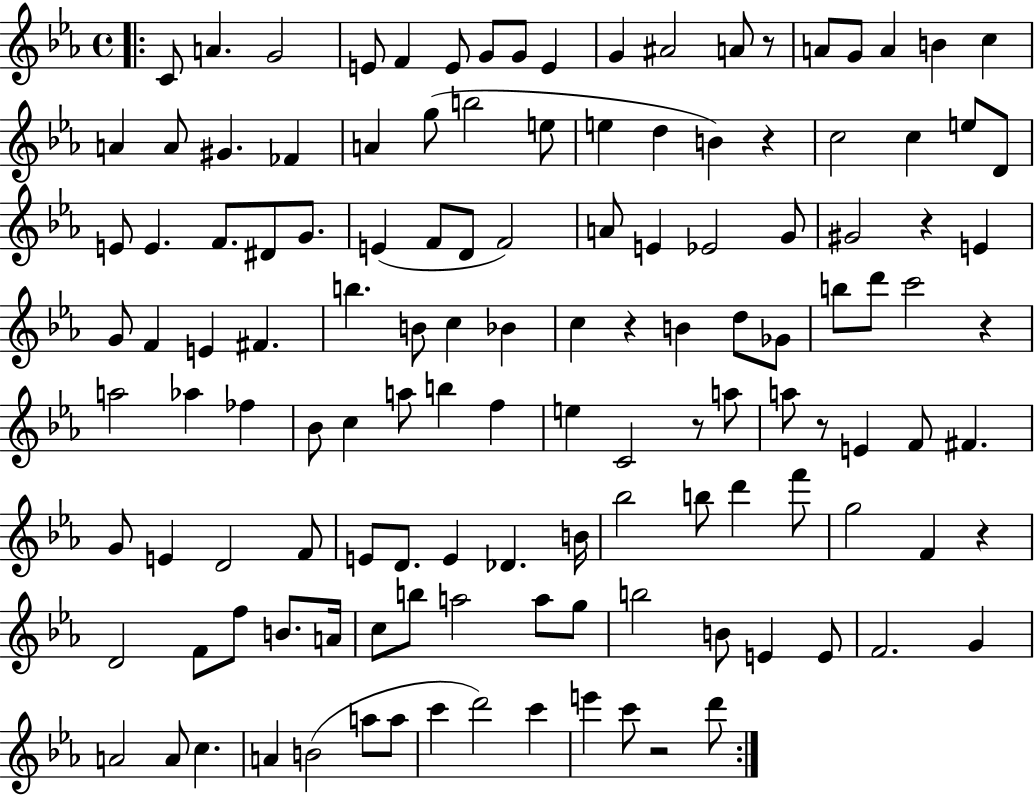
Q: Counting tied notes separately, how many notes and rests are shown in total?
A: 130